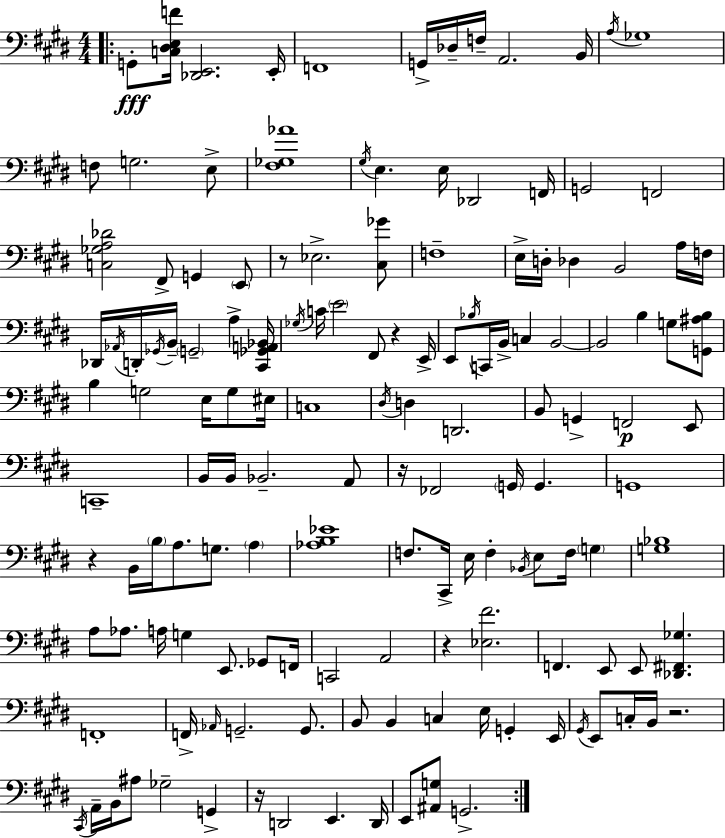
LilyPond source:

{
  \clef bass
  \numericTimeSignature
  \time 4/4
  \key e \major
  \repeat volta 2 { \bar ".|:" g,8-.\fff <c dis e f'>16 <des, e,>2. e,16-. | f,1 | g,16-> des16-- f16-- a,2. b,16 | \acciaccatura { a16 } ges1 | \break f8 g2. e8-> | <fis ges aes'>1 | \acciaccatura { gis16 } e4. e16 des,2 f,16 | g,2 f,2 | \break <c ges a des'>2 fis,8-> g,4 \parenthesize e,8 | r8 ees2.-> <cis ges'>8 | f1-- | e16-> d16-. des4 b,2 a16 f16 | \break des,16 \acciaccatura { aes,16 } d,16-. \acciaccatura { ges,16 } b,16-- \parenthesize g,2-- a4-> <cis, ges, a, bes,>16 | \acciaccatura { ges16 } c'16 \parenthesize e'2 fis,8 r4 e,16-> | e,8 \acciaccatura { bes16 } c,16 b,16-> c4 b,2~ | b,2 b4 g8 <g, ais b>8 | \break b4 g2 e16 g8 eis16 | c1 | \acciaccatura { dis16 } d4 d,2. | b,8 g,4-> f,2\p e,8 | \break c,1-- | b,16 b,16 bes,2.-- a,8 | r16 fes,2 \parenthesize g,16 g,4. | g,1 | \break r4 b,16 \parenthesize b16 a8. g8. \parenthesize a4 | <aes b ees'>1 | f8. cis,16-> e16 f4-. \acciaccatura { bes,16 } e8 f16 \parenthesize g4 | <g bes>1 | \break a8 aes8. a16 g4 e,8. ges,8 f,16 | c,2 a,2 | r4 <ees fis'>2. | f,4. e,8 e,8 <des, fis, ges>4. | \break f,1-. | f,16-> \grace { aes,16 } g,2.-- g,8. | b,8 b,4 c4 e16 g,4-. e,16 | \acciaccatura { gis,16 } e,8 c16-. b,16 r2. | \break \acciaccatura { cis,16 } a,16-- b,16 ais8 ges2-- g,4-> | r16 d,2 e,4. d,16 | e,8 <ais, g>8 g,2.-> | }
}